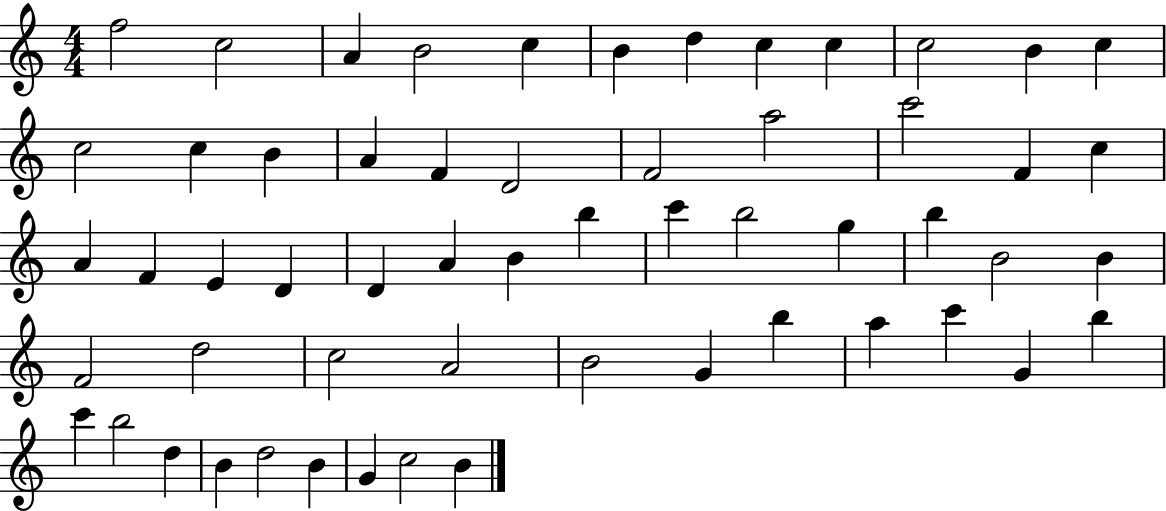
{
  \clef treble
  \numericTimeSignature
  \time 4/4
  \key c \major
  f''2 c''2 | a'4 b'2 c''4 | b'4 d''4 c''4 c''4 | c''2 b'4 c''4 | \break c''2 c''4 b'4 | a'4 f'4 d'2 | f'2 a''2 | c'''2 f'4 c''4 | \break a'4 f'4 e'4 d'4 | d'4 a'4 b'4 b''4 | c'''4 b''2 g''4 | b''4 b'2 b'4 | \break f'2 d''2 | c''2 a'2 | b'2 g'4 b''4 | a''4 c'''4 g'4 b''4 | \break c'''4 b''2 d''4 | b'4 d''2 b'4 | g'4 c''2 b'4 | \bar "|."
}